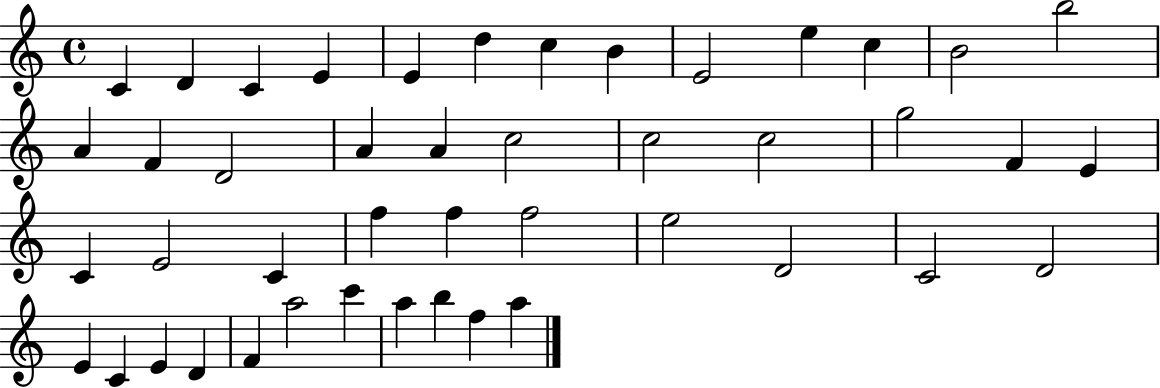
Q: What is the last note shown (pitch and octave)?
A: A5